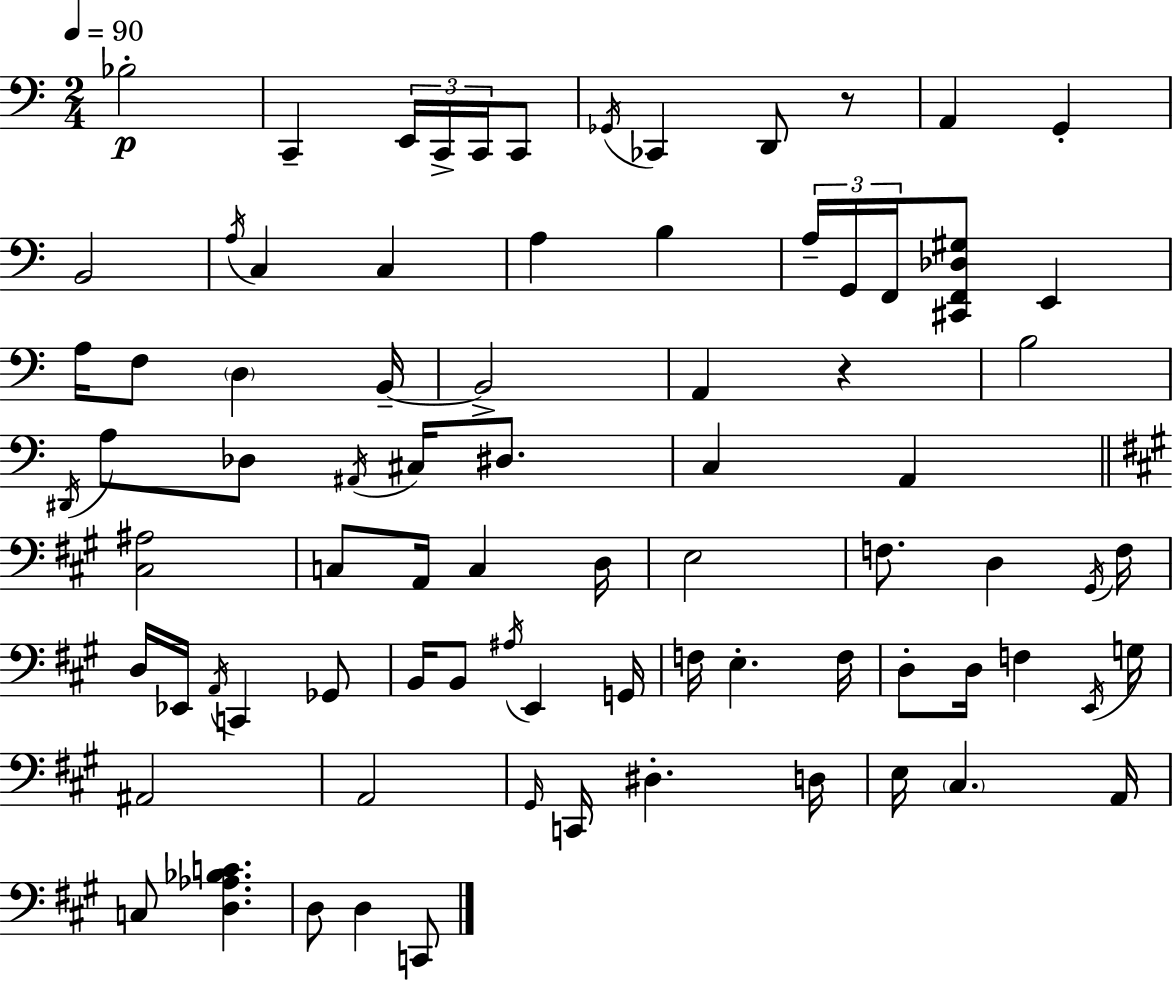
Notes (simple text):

Bb3/h C2/q 3(E2/s C2/s C2/s) C2/e {Gb2/s} Cb2/q D2/e R/e A2/q G2/q B2/h {A3/s} C3/q C3/q A3/q B3/q 3(A3/s G2/s F2/s) [C#2,F2,Db3,G#3]/e E2/q A3/s F3/e D3/q B2/s B2/h A2/q R/q B3/h {D#2/s} A3/e Db3/e {A#2/s} C#3/s D#3/e. C3/q A2/q [C#3,A#3]/h C3/e A2/s C3/q D3/s E3/h F3/e. D3/q {G#2/s} F3/s D3/s Eb2/s {A2/s} C2/q Gb2/e B2/s B2/e {A#3/s} E2/q G2/s F3/s E3/q. F3/s D3/e D3/s F3/q {E2/s} G3/s A#2/h A2/h {G#2/s} C2/s D#3/q. D3/s E3/s C#3/q. A2/s C3/e [D3,Ab3,Bb3,C4]/q. D3/e D3/q C2/e